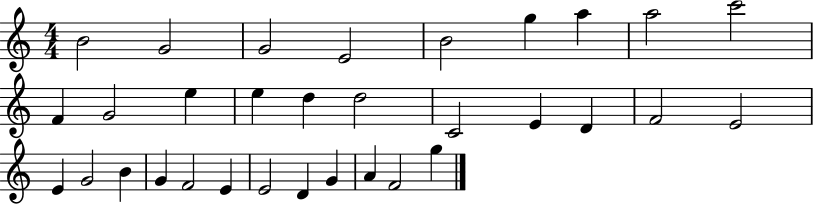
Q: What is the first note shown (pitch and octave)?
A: B4